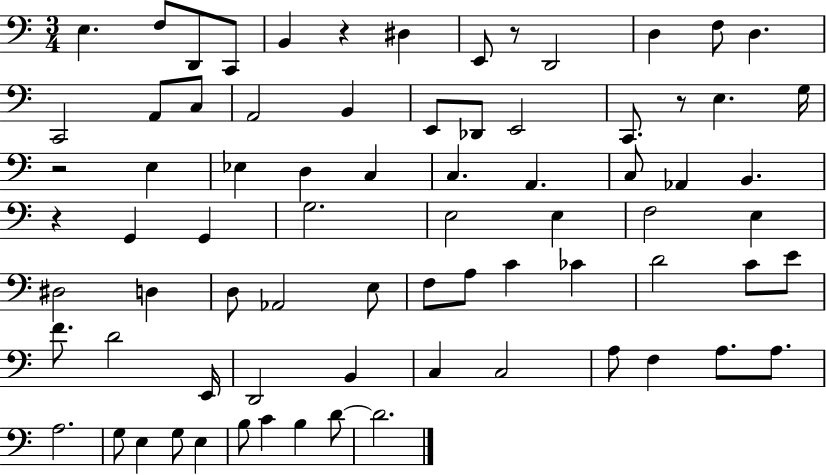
E3/q. F3/e D2/e C2/e B2/q R/q D#3/q E2/e R/e D2/h D3/q F3/e D3/q. C2/h A2/e C3/e A2/h B2/q E2/e Db2/e E2/h C2/e. R/e E3/q. G3/s R/h E3/q Eb3/q D3/q C3/q C3/q. A2/q. C3/e Ab2/q B2/q. R/q G2/q G2/q G3/h. E3/h E3/q F3/h E3/q D#3/h D3/q D3/e Ab2/h E3/e F3/e A3/e C4/q Cb4/q D4/h C4/e E4/e F4/e. D4/h E2/s D2/h B2/q C3/q C3/h A3/e F3/q A3/e. A3/e. A3/h. G3/e E3/q G3/e E3/q B3/e C4/q B3/q D4/e D4/h.